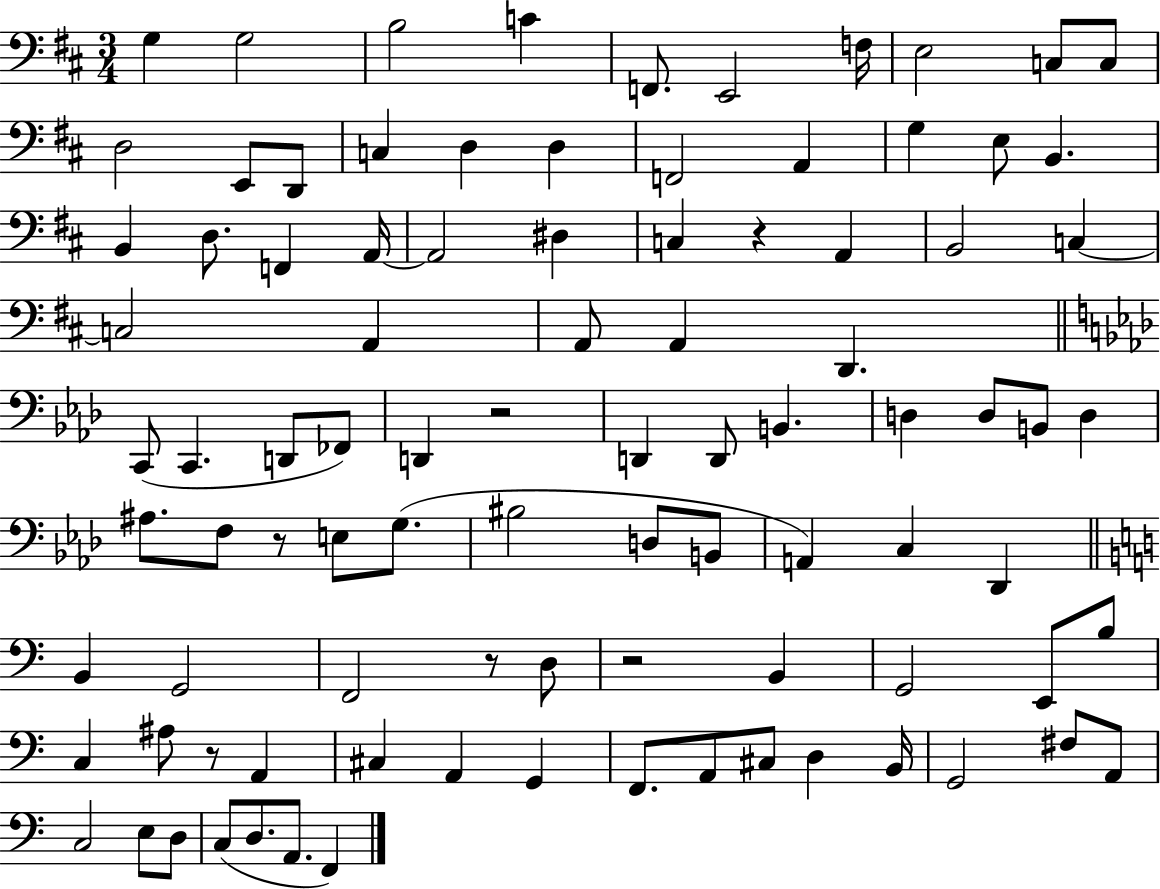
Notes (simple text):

G3/q G3/h B3/h C4/q F2/e. E2/h F3/s E3/h C3/e C3/e D3/h E2/e D2/e C3/q D3/q D3/q F2/h A2/q G3/q E3/e B2/q. B2/q D3/e. F2/q A2/s A2/h D#3/q C3/q R/q A2/q B2/h C3/q C3/h A2/q A2/e A2/q D2/q. C2/e C2/q. D2/e Fb2/e D2/q R/h D2/q D2/e B2/q. D3/q D3/e B2/e D3/q A#3/e. F3/e R/e E3/e G3/e. B#3/h D3/e B2/e A2/q C3/q Db2/q B2/q G2/h F2/h R/e D3/e R/h B2/q G2/h E2/e B3/e C3/q A#3/e R/e A2/q C#3/q A2/q G2/q F2/e. A2/e C#3/e D3/q B2/s G2/h F#3/e A2/e C3/h E3/e D3/e C3/e D3/e. A2/e. F2/q